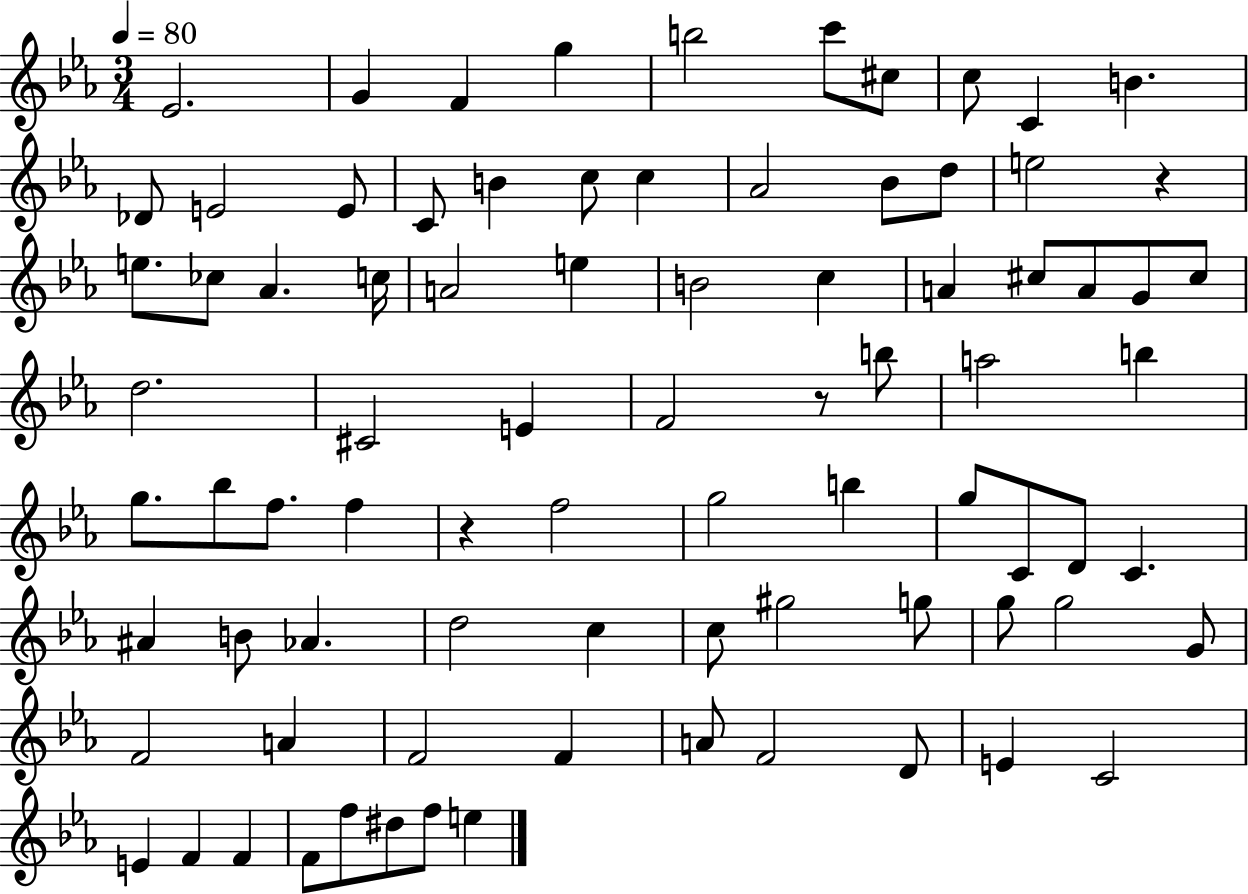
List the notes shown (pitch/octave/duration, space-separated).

Eb4/h. G4/q F4/q G5/q B5/h C6/e C#5/e C5/e C4/q B4/q. Db4/e E4/h E4/e C4/e B4/q C5/e C5/q Ab4/h Bb4/e D5/e E5/h R/q E5/e. Cb5/e Ab4/q. C5/s A4/h E5/q B4/h C5/q A4/q C#5/e A4/e G4/e C#5/e D5/h. C#4/h E4/q F4/h R/e B5/e A5/h B5/q G5/e. Bb5/e F5/e. F5/q R/q F5/h G5/h B5/q G5/e C4/e D4/e C4/q. A#4/q B4/e Ab4/q. D5/h C5/q C5/e G#5/h G5/e G5/e G5/h G4/e F4/h A4/q F4/h F4/q A4/e F4/h D4/e E4/q C4/h E4/q F4/q F4/q F4/e F5/e D#5/e F5/e E5/q